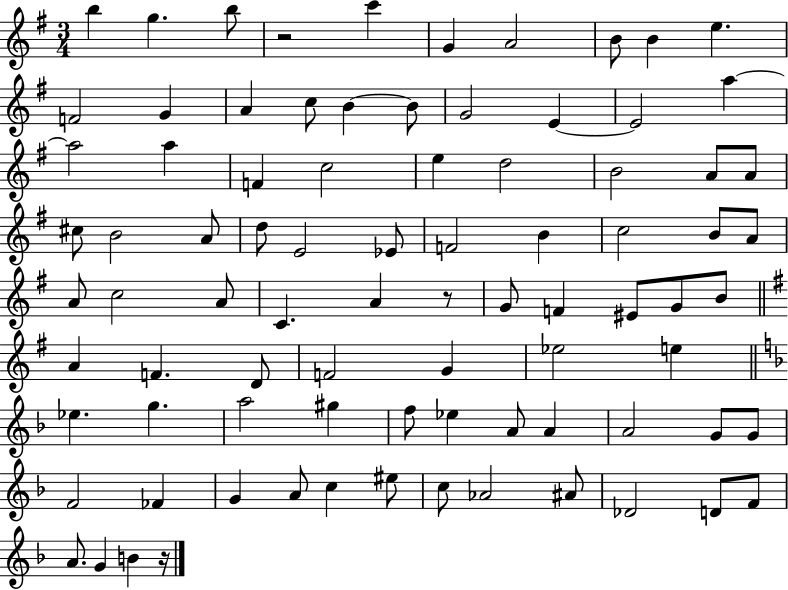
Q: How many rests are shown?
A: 3